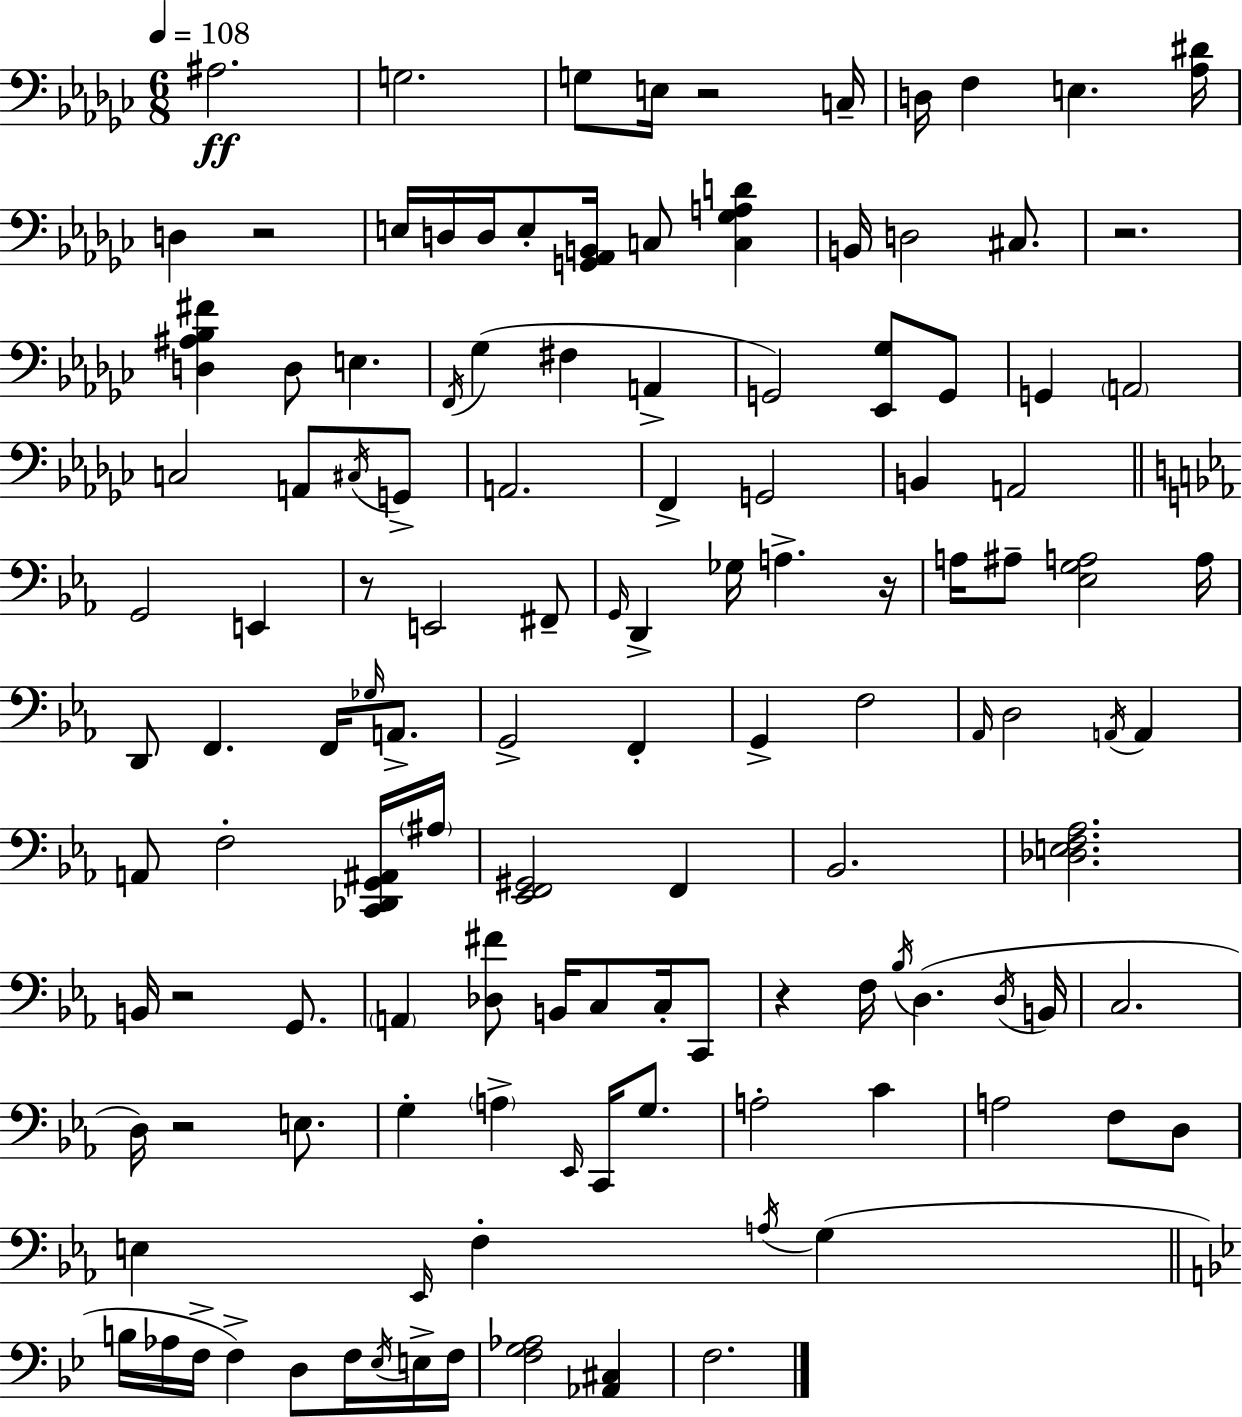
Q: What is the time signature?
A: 6/8